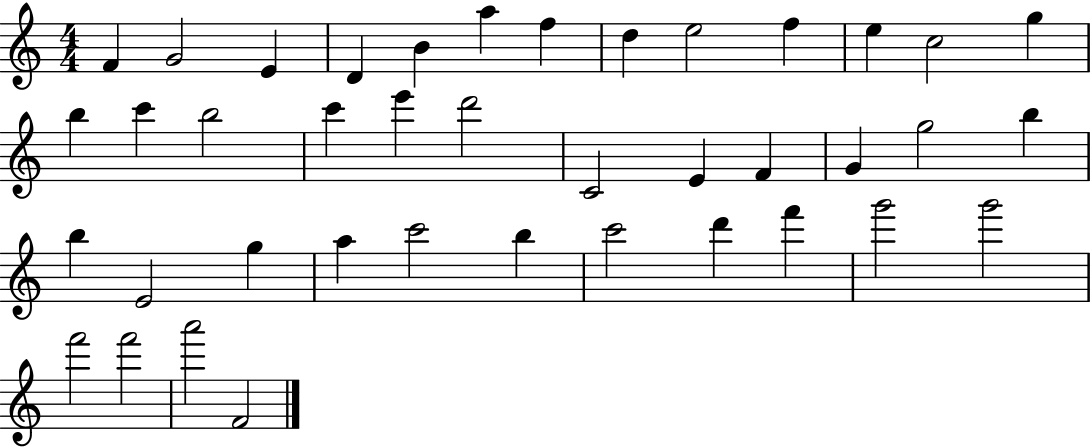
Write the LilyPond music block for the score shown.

{
  \clef treble
  \numericTimeSignature
  \time 4/4
  \key c \major
  f'4 g'2 e'4 | d'4 b'4 a''4 f''4 | d''4 e''2 f''4 | e''4 c''2 g''4 | \break b''4 c'''4 b''2 | c'''4 e'''4 d'''2 | c'2 e'4 f'4 | g'4 g''2 b''4 | \break b''4 e'2 g''4 | a''4 c'''2 b''4 | c'''2 d'''4 f'''4 | g'''2 g'''2 | \break f'''2 f'''2 | a'''2 f'2 | \bar "|."
}